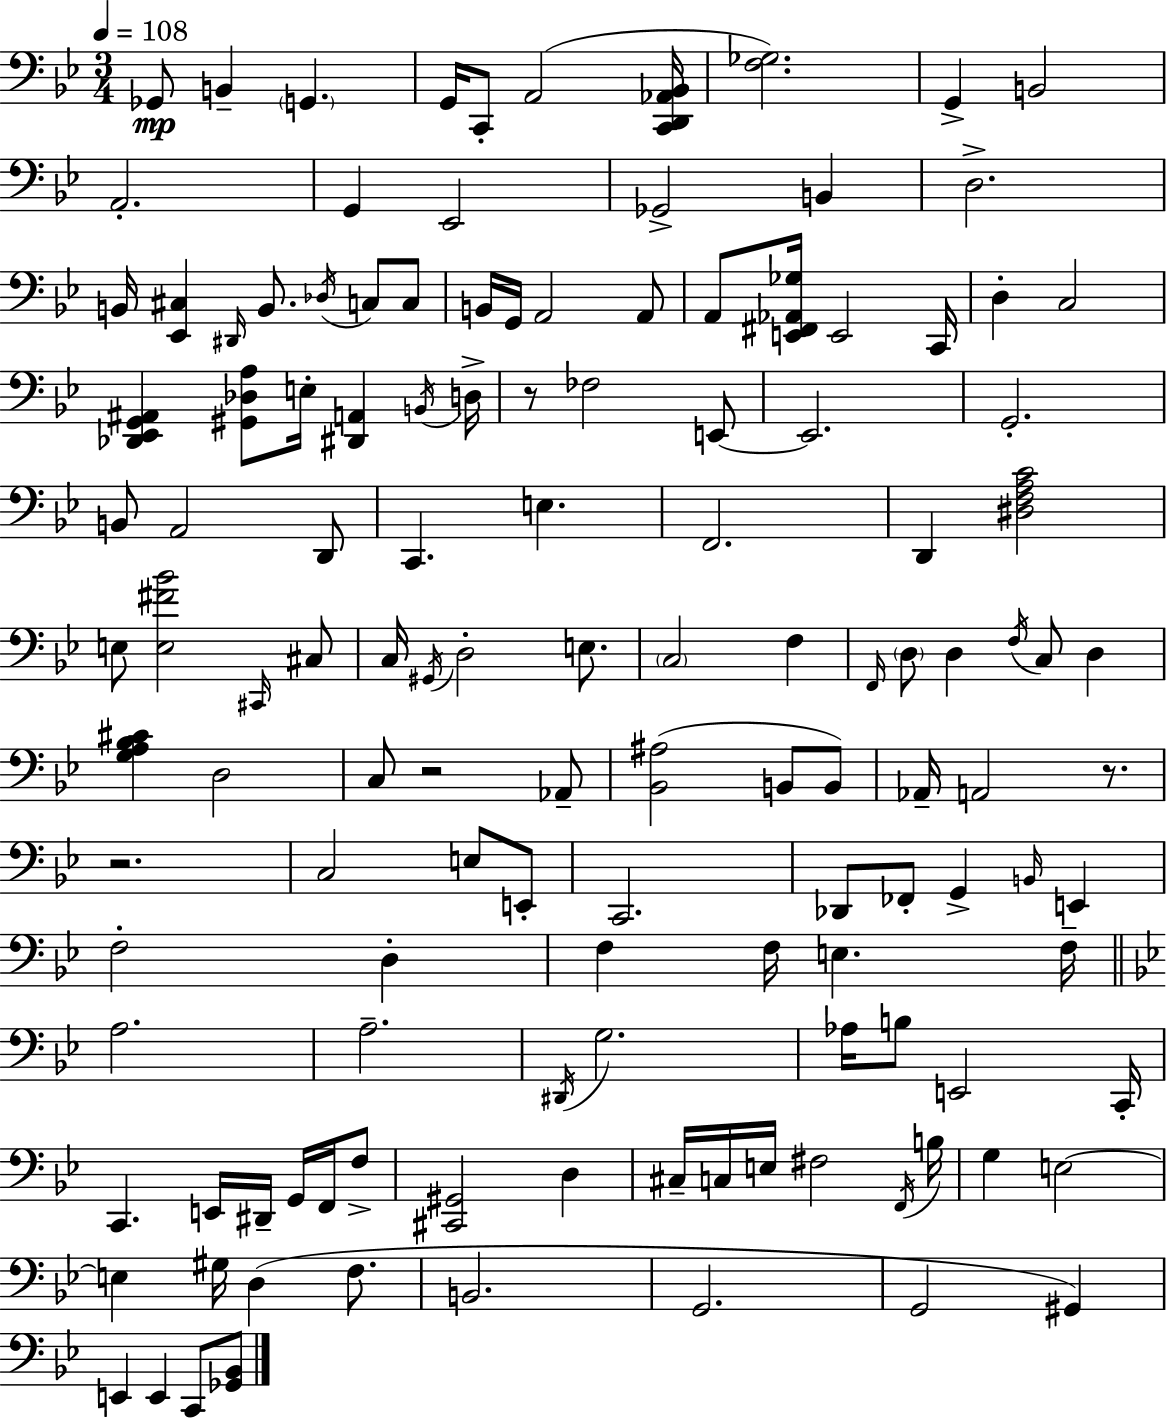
Gb2/e B2/q G2/q. G2/s C2/e A2/h [C2,D2,Ab2,Bb2]/s [F3,Gb3]/h. G2/q B2/h A2/h. G2/q Eb2/h Gb2/h B2/q D3/h. B2/s [Eb2,C#3]/q {D#2/s} B2/e. {Db3/s} C3/e C3/e B2/s G2/s A2/h A2/e A2/e [E2,F#2,Ab2,Gb3]/s E2/h C2/s D3/q C3/h [Db2,Eb2,G2,A#2]/q [G#2,Db3,A3]/e E3/s [D#2,A2]/q {B2/s} D3/s R/e Fb3/h E2/e E2/h. G2/h. B2/e A2/h D2/e C2/q. E3/q. F2/h. D2/q [D#3,F3,A3,C4]/h E3/e [E3,F#4,Bb4]/h {C#2/s} C#3/e C3/s {G#2/s} D3/h E3/e. C3/h F3/q {F2/s} D3/e D3/q {F3/s} C3/e D3/q [G3,A3,Bb3,C#4]/q D3/h C3/e R/h Ab2/e [Bb2,A#3]/h B2/e B2/e Ab2/s A2/h R/e. R/h. C3/h E3/e E2/e C2/h. Db2/e Fb2/e G2/q {B2/s} E2/q F3/h D3/q F3/q F3/s E3/q. F3/s A3/h. A3/h. {D#2/s} G3/h. Ab3/s B3/e E2/h C2/s C2/q. E2/s D#2/s G2/s F2/s F3/e [C#2,G#2]/h D3/q C#3/s C3/s E3/s F#3/h {F2/s} B3/s G3/q E3/h E3/q G#3/s D3/q F3/e. B2/h. G2/h. G2/h G#2/q E2/q E2/q C2/e [Gb2,Bb2]/e